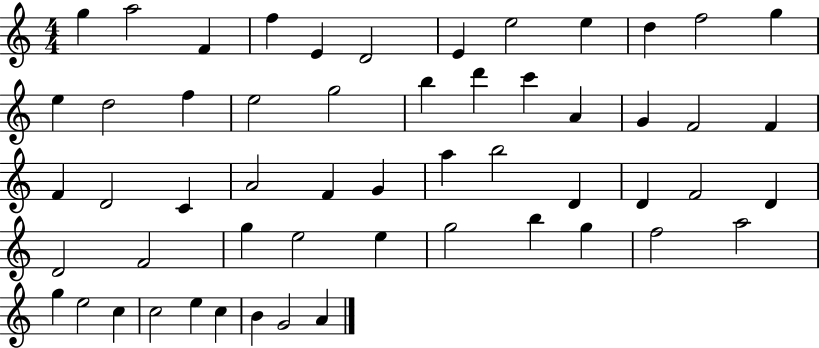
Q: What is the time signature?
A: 4/4